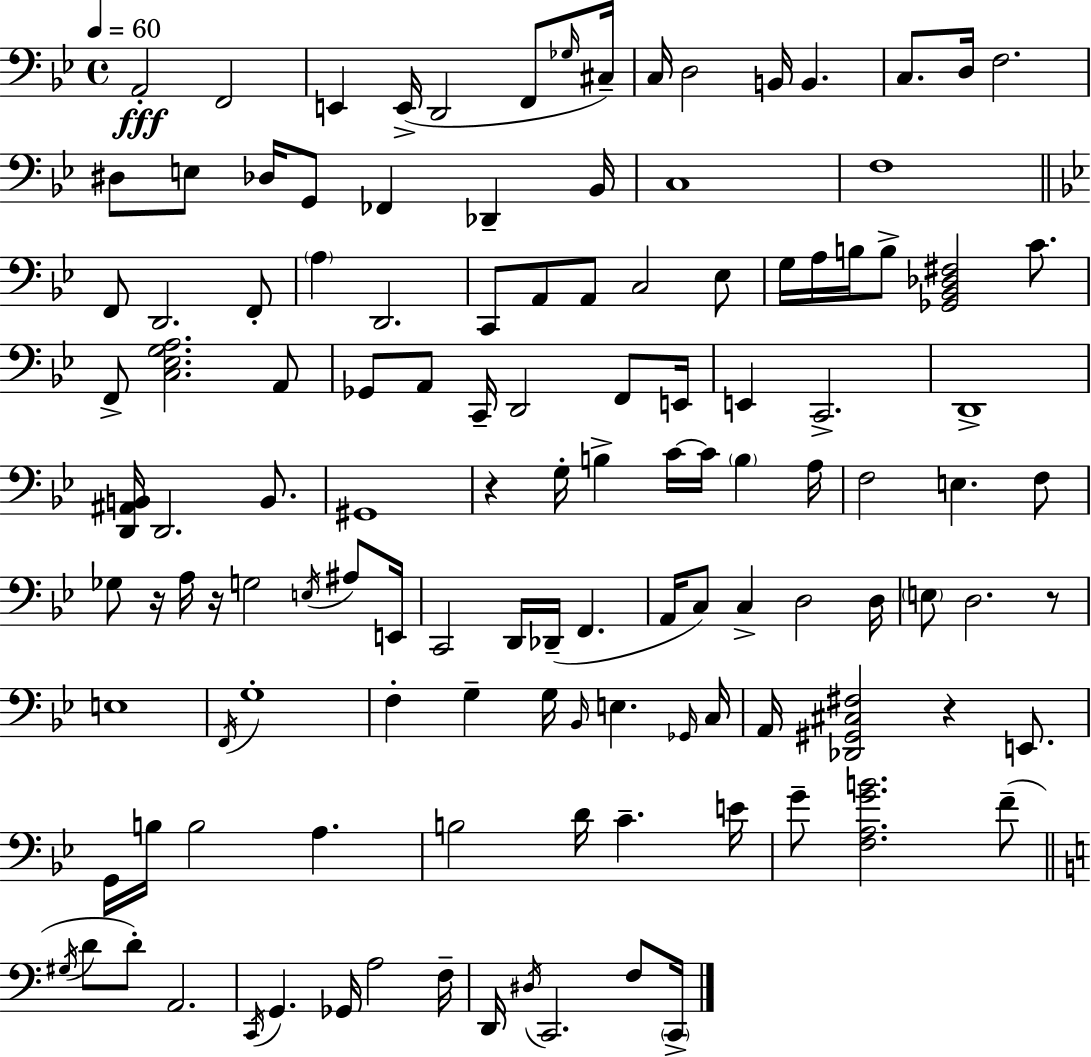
A2/h F2/h E2/q E2/s D2/h F2/e {Gb3/s} C#3/s C3/s D3/h B2/s B2/q. C3/e. D3/s F3/h. D#3/e E3/e Db3/s G2/e Fb2/q Db2/q Bb2/s C3/w F3/w F2/e D2/h. F2/e A3/q D2/h. C2/e A2/e A2/e C3/h Eb3/e G3/s A3/s B3/s B3/e [Gb2,Bb2,Db3,F#3]/h C4/e. F2/e [C3,Eb3,G3,A3]/h. A2/e Gb2/e A2/e C2/s D2/h F2/e E2/s E2/q C2/h. D2/w [D2,A#2,B2]/s D2/h. B2/e. G#2/w R/q G3/s B3/q C4/s C4/s B3/q A3/s F3/h E3/q. F3/e Gb3/e R/s A3/s R/s G3/h {E3/s} A#3/e E2/s C2/h D2/s Db2/s F2/q. A2/s C3/e C3/q D3/h D3/s E3/e D3/h. R/e E3/w {F2/s} G3/w F3/q G3/q G3/s {Bb2/s} E3/q. {Gb2/s} C3/s A2/s [Db2,G#2,C#3,F#3]/h R/q E2/e. G2/s B3/s B3/h A3/q. B3/h D4/s C4/q. E4/s G4/e [F3,A3,G4,B4]/h. F4/e {G#3/s} D4/e D4/e A2/h. {C2/s} G2/q. Gb2/s A3/h F3/s D2/s {D#3/s} C2/h. F3/e C2/s